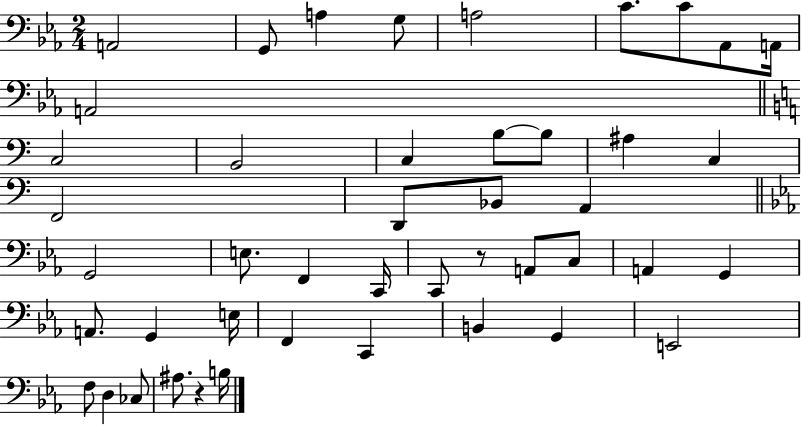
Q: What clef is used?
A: bass